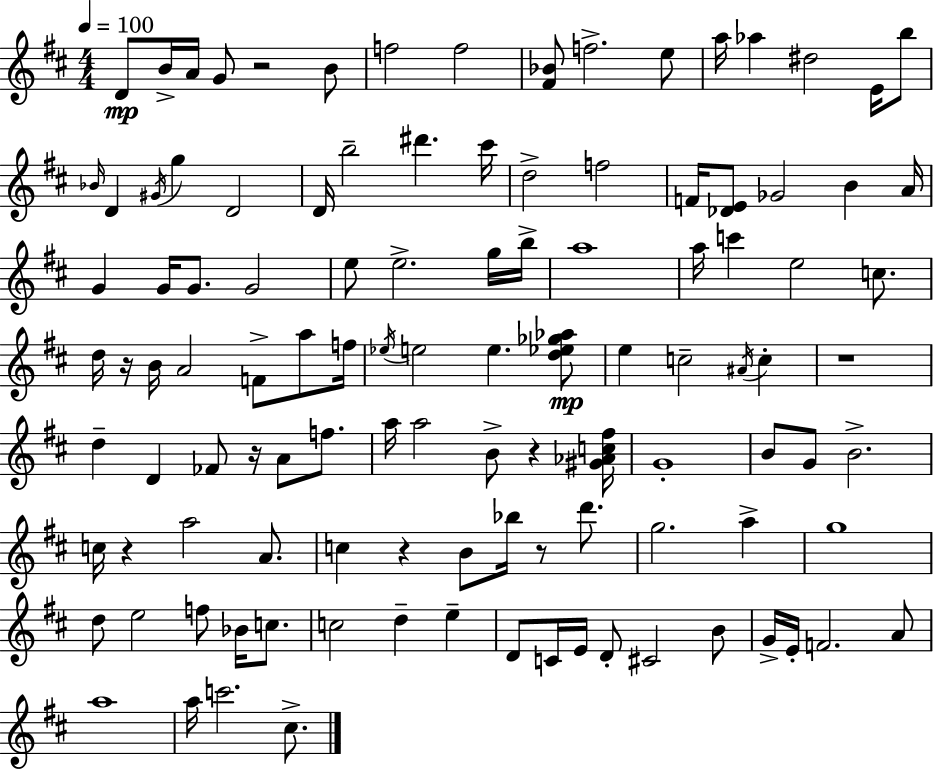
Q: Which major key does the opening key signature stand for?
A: D major